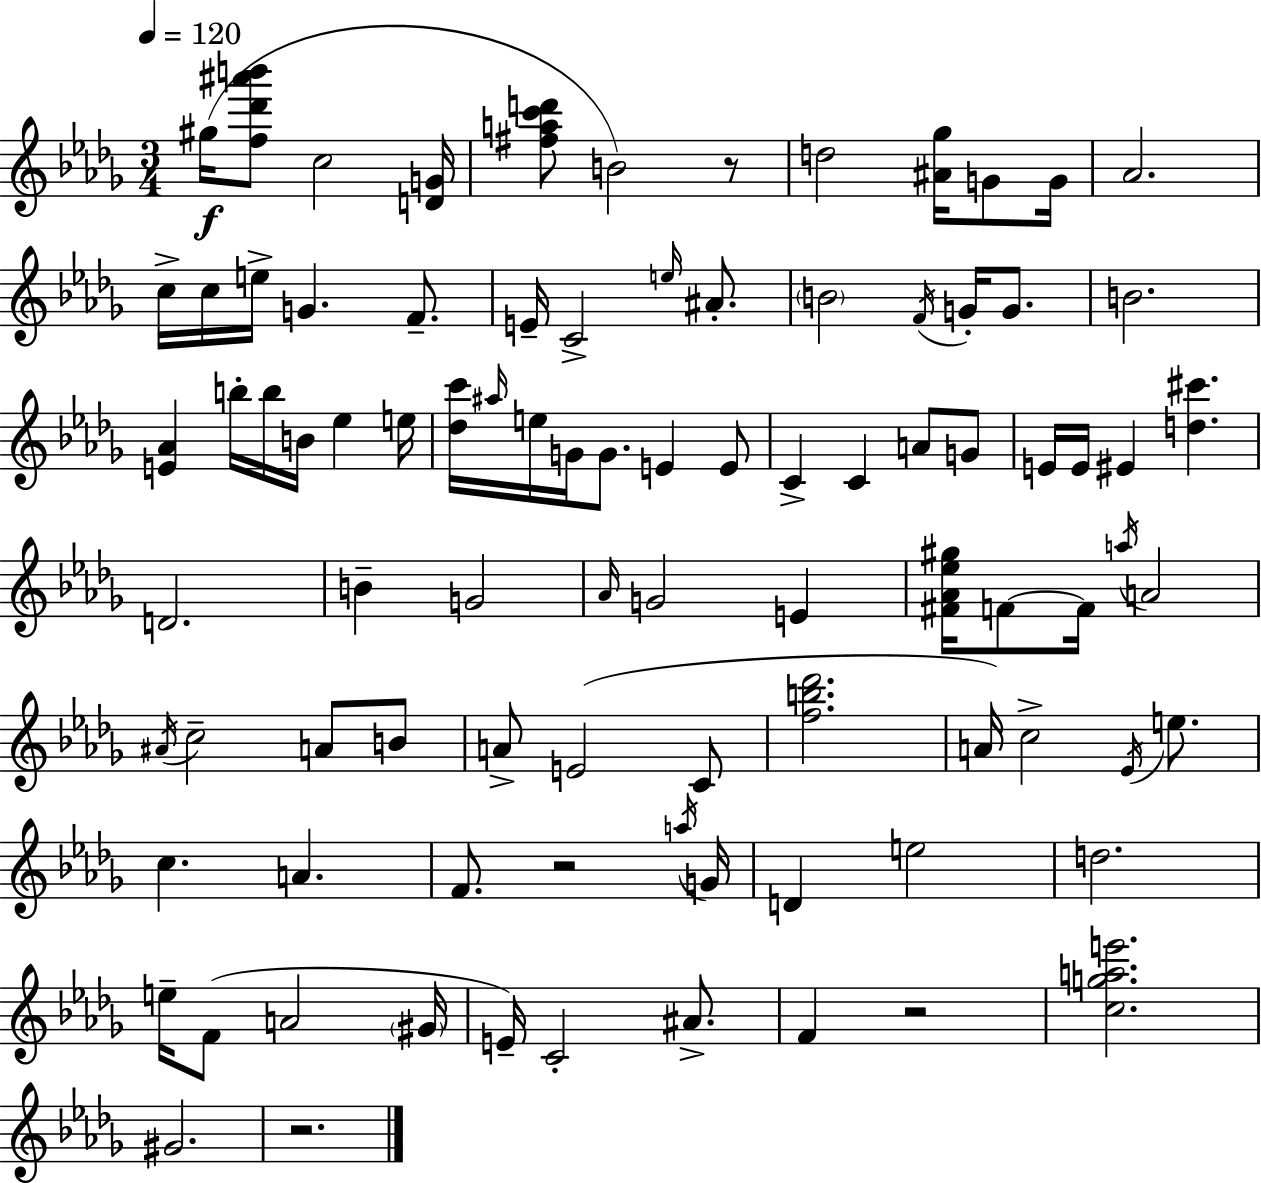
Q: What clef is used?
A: treble